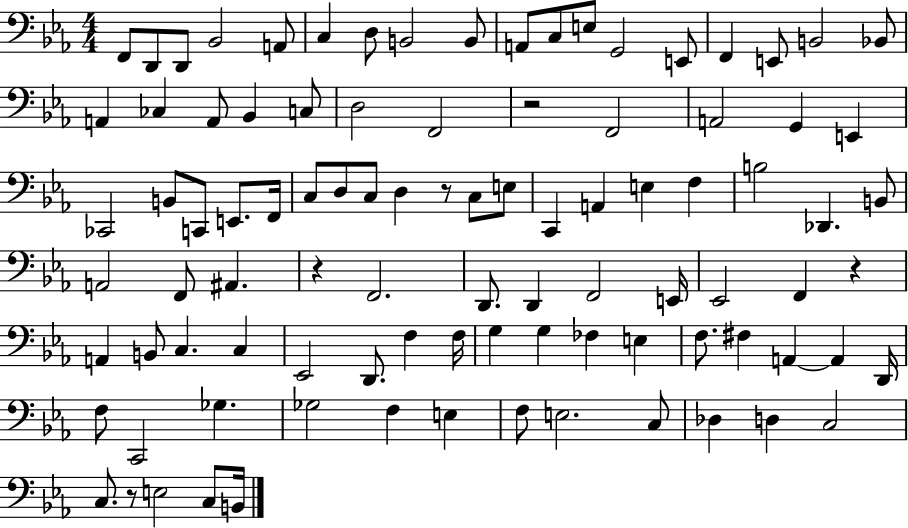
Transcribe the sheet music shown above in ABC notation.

X:1
T:
M:4/4
L:1/8
K:Eb clef=bass
F,, D,, D,, B,,4 =A,, | C,2 D, =B,,4 =B,, | =A,, C, =E, G,,4 =E,, | F,,2 =E,, =B,,4 _B,, |
=A,,2 _C,2 =A,, B,,2 =C, | D,4 F,,4 | z4 F,,4 | =A,,4 G,,2 =E,,2 |
_C,,4 =B,, =C,, =E,,3/2 F,,/2 | C, D, C, D,2 z C, =E, | C,,2 =A,,2 =E,2 F,2 | =B,4 _D,,3 =B,, |
=A,,4 F,, ^A,,3 | z2 F,,6 | D,,3/2 D,,2 F,,4 =E,,/2 | E,,4 F,,2 z2 |
=A,,2 =B,, C,3 C,2 | E,,4 D,,3/2 F,2 F,/2 | G,2 G,2 _F,2 =E,2 | F,3/2 ^F,2 =A,,2- =A,,2 D,,/2 |
F, C,,4 _G,3 | _G,4 F,2 =E,2 | F, =E,6 C, | _D,2 =D,2 C,4 |
C,3/2 z =E,4 C, =B,,/2 |]